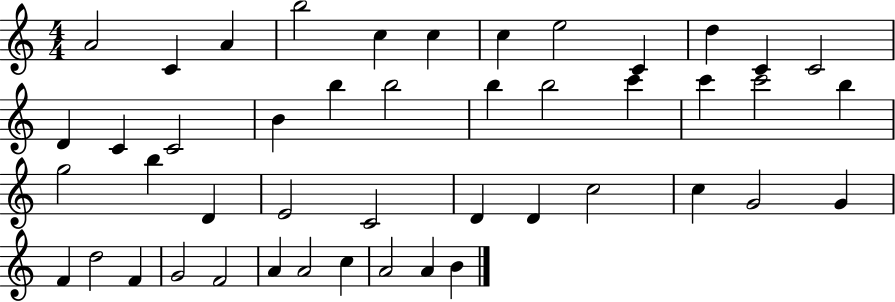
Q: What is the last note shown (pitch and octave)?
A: B4